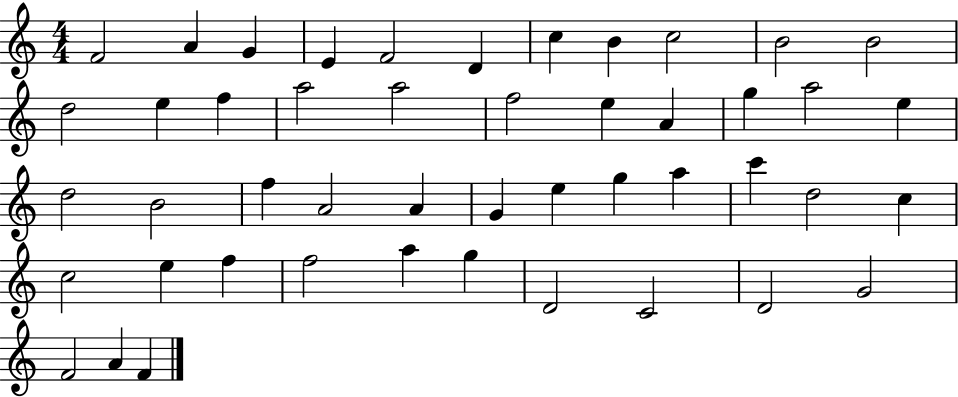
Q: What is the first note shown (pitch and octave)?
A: F4